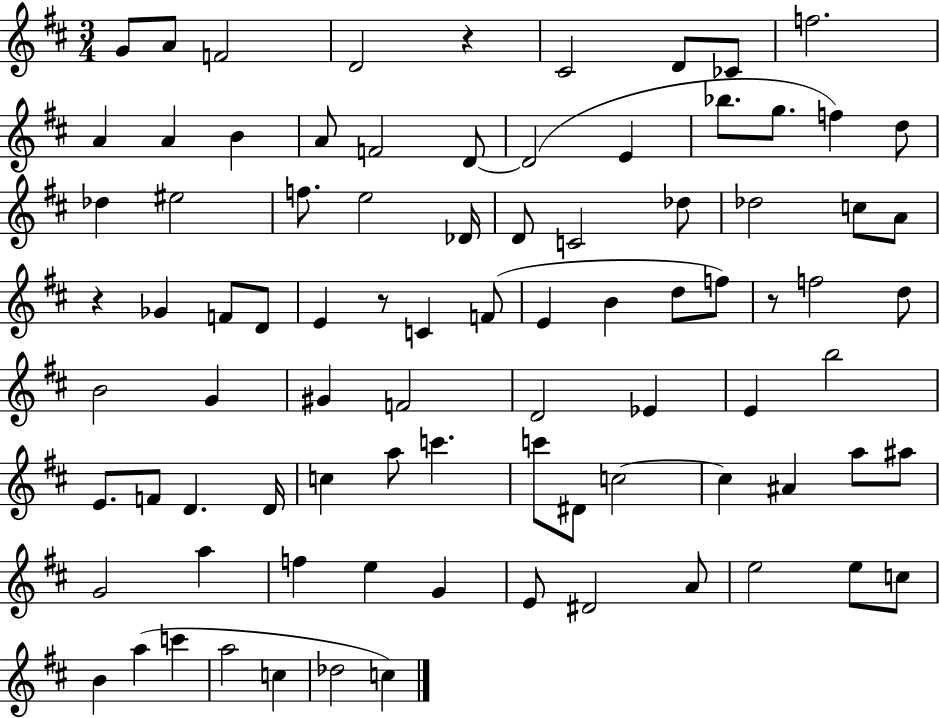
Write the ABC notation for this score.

X:1
T:
M:3/4
L:1/8
K:D
G A =F4 | D4 z2 | C4 D _C | =f6 |
A2 A2 B2 | A =F4 D- | (D4 E2 | _b3/2 g3/2 =f2) d |
_d2 ^e4 | =f3/2 e4 _D/2 | D =C4 _d | _d4 =c A |
z2 _G2 =F D | E2 z =C2 (=F | E2 B2 d =f) | z =f4 d |
B4 G2 | ^G2 =F4 | D4 _E2 | E2 b4 |
E3/2 =F D3 D/2 | =c2 a =c'3 | =c' ^D =c4- | =c2 ^A2 =a ^a |
G4 a2 | =f2 e2 G2 | E ^D4 A | e4 e =c |
B2 (a2 =c'2 | a4 =c2 | _d4 =c2) |]